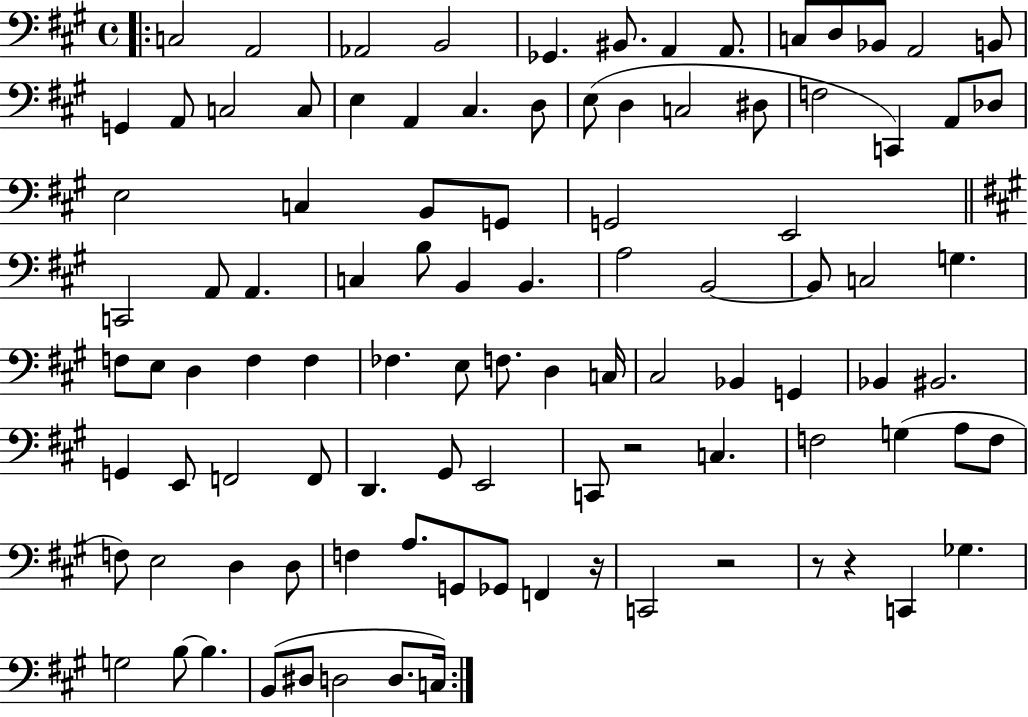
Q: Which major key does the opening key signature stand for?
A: A major